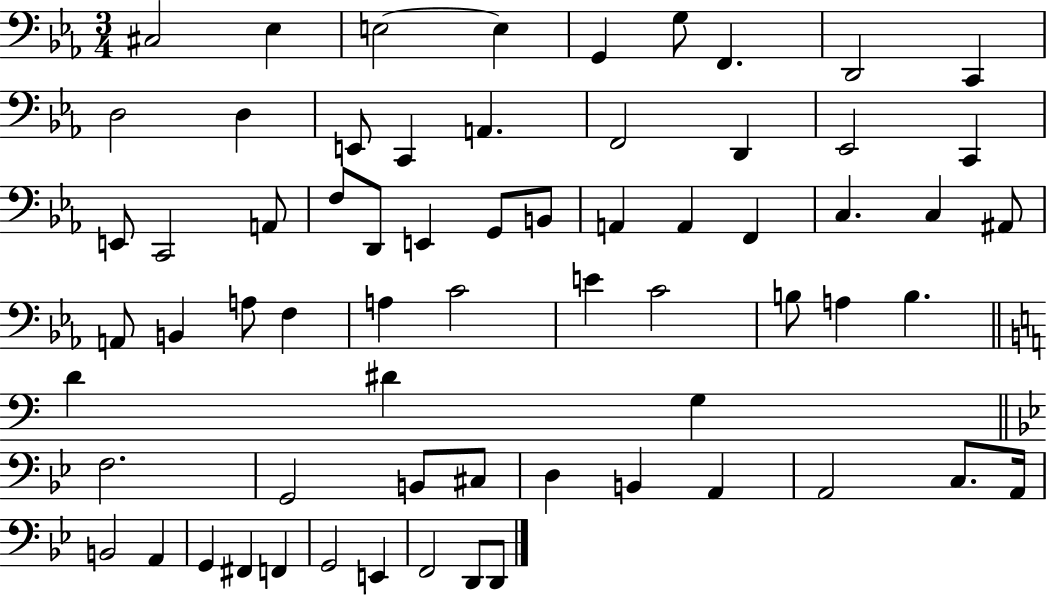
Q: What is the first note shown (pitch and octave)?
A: C#3